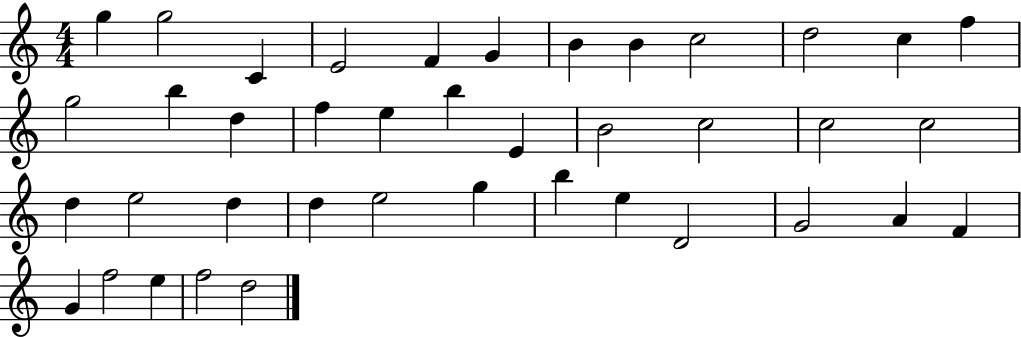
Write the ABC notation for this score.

X:1
T:
M:4/4
L:1/8
K:C
g2 g4 C2 | E4 F2 G2 | B2 B2 c4 | d4 c2 f2 |
g4 b2 d2 | f2 e2 b2 E2 | B4 c4 | c4 c4 |
d2 e4 d2 | d2 e4 g2 | b2 e2 D4 | G4 A2 F2 |
G2 f4 e2 | f4 d4 |]